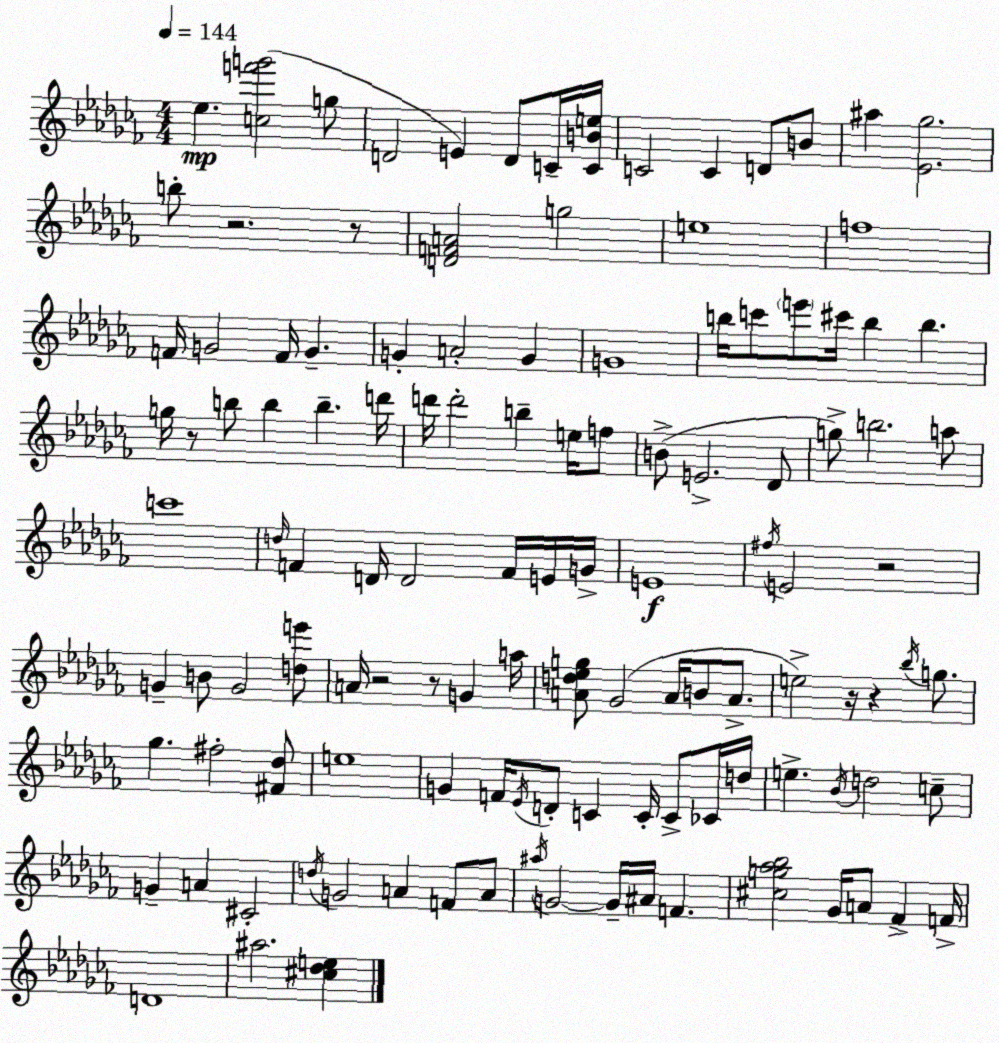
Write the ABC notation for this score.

X:1
T:
M:4/4
L:1/8
Q:1/4=144
K:Abm
!mp!e3 ([=c=f'=g']4 =g | =D4 =E2) =D !tenuto!=C/2 [=C=B=e]/2 | =C4 =C2 =D =B | ^a2 [Eg]6 |
.=b z6 z | [=D=F=A]4 =g4 | =e8 | =f8 |
=F/2 =G4 =F/2 !tenuto!=G3 | .=G2 .=A4 =G2 | =G8 | =b/2 =c' =e' ^c'/2 =b2 =b3 |
=g/2 z =b =b2 !tenuto!=b3 =d'/2 | =d'/2 .=d'4 !tenuto!=b2 =e/2 =f | (!accent!=B !accent!=E6 D | !accent!=g) =b6 =a |
=c'8 | {=d/2} =F2 =D/2 =D4 =F/2 =E/2 !accent!=G/2 | !f!=E8 | {/^f/2} =E4 z4 |
!tenuto!=G2 =B =G4 [=d=e'] | =A/2 z4 z =G2 =a/2 | [=A=de=g] (_G4 =A/2 =B !accent!=A3/2 | !accent!=e4) z/2 z2 {/b/2} =g3/2 |
g3 .^f4 [^Fd] | =e8 | =G2 =F/2 {/E/2} .=D =C2 .=C/2 !accent!=C _C/2 =d/2 | !accent!=e3 {/B/2} =d4 !tenuto!=c |
!tenuto!=G2 =A2 .^C4 | {/=d/2} =G4 =A2 =F =A | {/^a/2} =G4- !tenuto!=G/2 ^A/2 =F3 | [^c=gab]4 _G/2 =A !accent!F2 !accent!=F/2 |
=D8 | ^a6 [^cd=e]2 |]